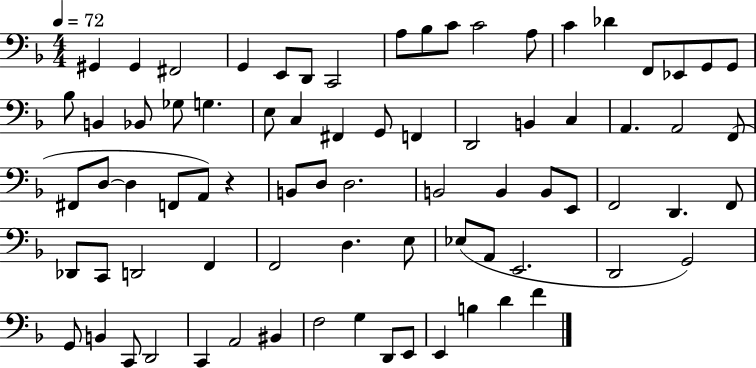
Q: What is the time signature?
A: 4/4